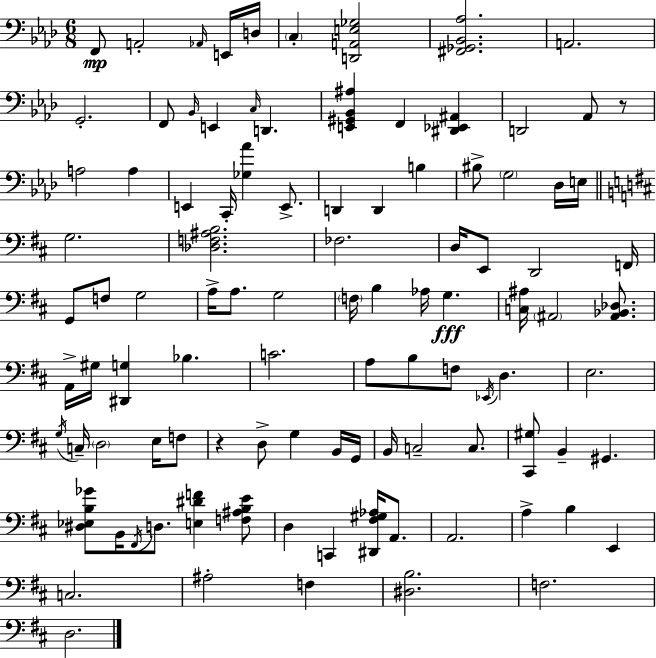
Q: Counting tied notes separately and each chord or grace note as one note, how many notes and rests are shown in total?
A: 101